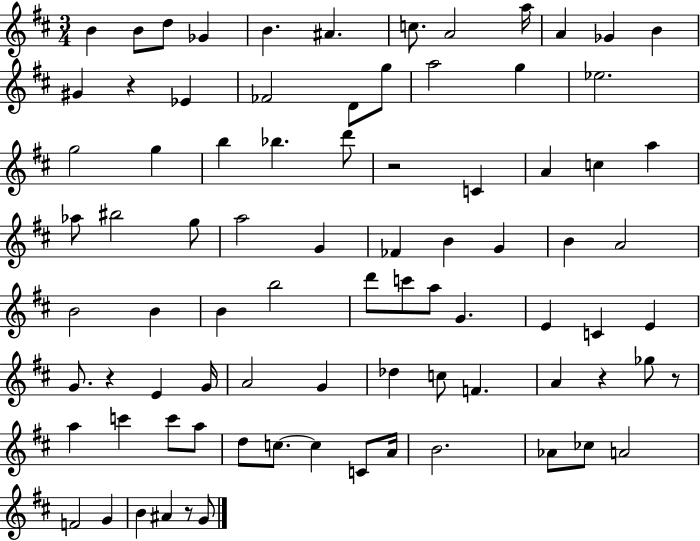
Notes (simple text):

B4/q B4/e D5/e Gb4/q B4/q. A#4/q. C5/e. A4/h A5/s A4/q Gb4/q B4/q G#4/q R/q Eb4/q Fb4/h D4/e G5/e A5/h G5/q Eb5/h. G5/h G5/q B5/q Bb5/q. D6/e R/h C4/q A4/q C5/q A5/q Ab5/e B#5/h G5/e A5/h G4/q Fb4/q B4/q G4/q B4/q A4/h B4/h B4/q B4/q B5/h D6/e C6/e A5/e G4/q. E4/q C4/q E4/q G4/e. R/q E4/q G4/s A4/h G4/q Db5/q C5/e F4/q. A4/q R/q Gb5/e R/e A5/q C6/q C6/e A5/e D5/e C5/e. C5/q C4/e A4/s B4/h. Ab4/e Cb5/e A4/h F4/h G4/q B4/q A#4/q R/e G4/e